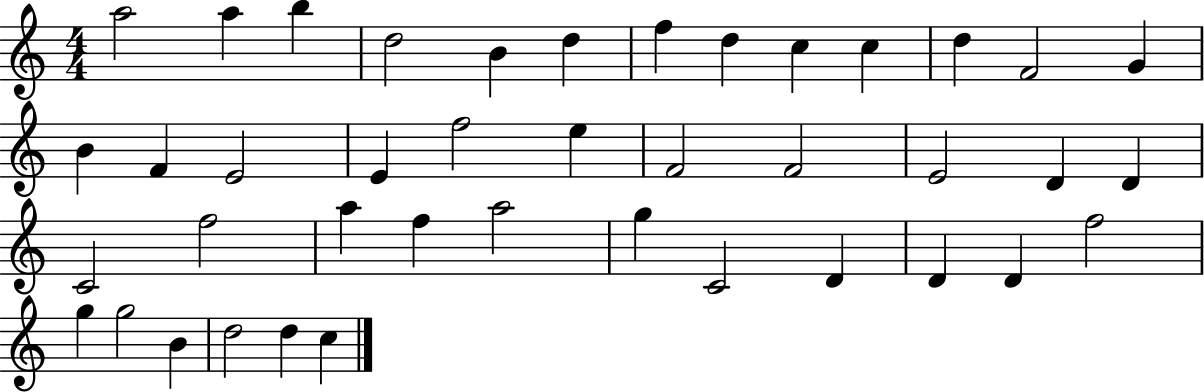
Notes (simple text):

A5/h A5/q B5/q D5/h B4/q D5/q F5/q D5/q C5/q C5/q D5/q F4/h G4/q B4/q F4/q E4/h E4/q F5/h E5/q F4/h F4/h E4/h D4/q D4/q C4/h F5/h A5/q F5/q A5/h G5/q C4/h D4/q D4/q D4/q F5/h G5/q G5/h B4/q D5/h D5/q C5/q